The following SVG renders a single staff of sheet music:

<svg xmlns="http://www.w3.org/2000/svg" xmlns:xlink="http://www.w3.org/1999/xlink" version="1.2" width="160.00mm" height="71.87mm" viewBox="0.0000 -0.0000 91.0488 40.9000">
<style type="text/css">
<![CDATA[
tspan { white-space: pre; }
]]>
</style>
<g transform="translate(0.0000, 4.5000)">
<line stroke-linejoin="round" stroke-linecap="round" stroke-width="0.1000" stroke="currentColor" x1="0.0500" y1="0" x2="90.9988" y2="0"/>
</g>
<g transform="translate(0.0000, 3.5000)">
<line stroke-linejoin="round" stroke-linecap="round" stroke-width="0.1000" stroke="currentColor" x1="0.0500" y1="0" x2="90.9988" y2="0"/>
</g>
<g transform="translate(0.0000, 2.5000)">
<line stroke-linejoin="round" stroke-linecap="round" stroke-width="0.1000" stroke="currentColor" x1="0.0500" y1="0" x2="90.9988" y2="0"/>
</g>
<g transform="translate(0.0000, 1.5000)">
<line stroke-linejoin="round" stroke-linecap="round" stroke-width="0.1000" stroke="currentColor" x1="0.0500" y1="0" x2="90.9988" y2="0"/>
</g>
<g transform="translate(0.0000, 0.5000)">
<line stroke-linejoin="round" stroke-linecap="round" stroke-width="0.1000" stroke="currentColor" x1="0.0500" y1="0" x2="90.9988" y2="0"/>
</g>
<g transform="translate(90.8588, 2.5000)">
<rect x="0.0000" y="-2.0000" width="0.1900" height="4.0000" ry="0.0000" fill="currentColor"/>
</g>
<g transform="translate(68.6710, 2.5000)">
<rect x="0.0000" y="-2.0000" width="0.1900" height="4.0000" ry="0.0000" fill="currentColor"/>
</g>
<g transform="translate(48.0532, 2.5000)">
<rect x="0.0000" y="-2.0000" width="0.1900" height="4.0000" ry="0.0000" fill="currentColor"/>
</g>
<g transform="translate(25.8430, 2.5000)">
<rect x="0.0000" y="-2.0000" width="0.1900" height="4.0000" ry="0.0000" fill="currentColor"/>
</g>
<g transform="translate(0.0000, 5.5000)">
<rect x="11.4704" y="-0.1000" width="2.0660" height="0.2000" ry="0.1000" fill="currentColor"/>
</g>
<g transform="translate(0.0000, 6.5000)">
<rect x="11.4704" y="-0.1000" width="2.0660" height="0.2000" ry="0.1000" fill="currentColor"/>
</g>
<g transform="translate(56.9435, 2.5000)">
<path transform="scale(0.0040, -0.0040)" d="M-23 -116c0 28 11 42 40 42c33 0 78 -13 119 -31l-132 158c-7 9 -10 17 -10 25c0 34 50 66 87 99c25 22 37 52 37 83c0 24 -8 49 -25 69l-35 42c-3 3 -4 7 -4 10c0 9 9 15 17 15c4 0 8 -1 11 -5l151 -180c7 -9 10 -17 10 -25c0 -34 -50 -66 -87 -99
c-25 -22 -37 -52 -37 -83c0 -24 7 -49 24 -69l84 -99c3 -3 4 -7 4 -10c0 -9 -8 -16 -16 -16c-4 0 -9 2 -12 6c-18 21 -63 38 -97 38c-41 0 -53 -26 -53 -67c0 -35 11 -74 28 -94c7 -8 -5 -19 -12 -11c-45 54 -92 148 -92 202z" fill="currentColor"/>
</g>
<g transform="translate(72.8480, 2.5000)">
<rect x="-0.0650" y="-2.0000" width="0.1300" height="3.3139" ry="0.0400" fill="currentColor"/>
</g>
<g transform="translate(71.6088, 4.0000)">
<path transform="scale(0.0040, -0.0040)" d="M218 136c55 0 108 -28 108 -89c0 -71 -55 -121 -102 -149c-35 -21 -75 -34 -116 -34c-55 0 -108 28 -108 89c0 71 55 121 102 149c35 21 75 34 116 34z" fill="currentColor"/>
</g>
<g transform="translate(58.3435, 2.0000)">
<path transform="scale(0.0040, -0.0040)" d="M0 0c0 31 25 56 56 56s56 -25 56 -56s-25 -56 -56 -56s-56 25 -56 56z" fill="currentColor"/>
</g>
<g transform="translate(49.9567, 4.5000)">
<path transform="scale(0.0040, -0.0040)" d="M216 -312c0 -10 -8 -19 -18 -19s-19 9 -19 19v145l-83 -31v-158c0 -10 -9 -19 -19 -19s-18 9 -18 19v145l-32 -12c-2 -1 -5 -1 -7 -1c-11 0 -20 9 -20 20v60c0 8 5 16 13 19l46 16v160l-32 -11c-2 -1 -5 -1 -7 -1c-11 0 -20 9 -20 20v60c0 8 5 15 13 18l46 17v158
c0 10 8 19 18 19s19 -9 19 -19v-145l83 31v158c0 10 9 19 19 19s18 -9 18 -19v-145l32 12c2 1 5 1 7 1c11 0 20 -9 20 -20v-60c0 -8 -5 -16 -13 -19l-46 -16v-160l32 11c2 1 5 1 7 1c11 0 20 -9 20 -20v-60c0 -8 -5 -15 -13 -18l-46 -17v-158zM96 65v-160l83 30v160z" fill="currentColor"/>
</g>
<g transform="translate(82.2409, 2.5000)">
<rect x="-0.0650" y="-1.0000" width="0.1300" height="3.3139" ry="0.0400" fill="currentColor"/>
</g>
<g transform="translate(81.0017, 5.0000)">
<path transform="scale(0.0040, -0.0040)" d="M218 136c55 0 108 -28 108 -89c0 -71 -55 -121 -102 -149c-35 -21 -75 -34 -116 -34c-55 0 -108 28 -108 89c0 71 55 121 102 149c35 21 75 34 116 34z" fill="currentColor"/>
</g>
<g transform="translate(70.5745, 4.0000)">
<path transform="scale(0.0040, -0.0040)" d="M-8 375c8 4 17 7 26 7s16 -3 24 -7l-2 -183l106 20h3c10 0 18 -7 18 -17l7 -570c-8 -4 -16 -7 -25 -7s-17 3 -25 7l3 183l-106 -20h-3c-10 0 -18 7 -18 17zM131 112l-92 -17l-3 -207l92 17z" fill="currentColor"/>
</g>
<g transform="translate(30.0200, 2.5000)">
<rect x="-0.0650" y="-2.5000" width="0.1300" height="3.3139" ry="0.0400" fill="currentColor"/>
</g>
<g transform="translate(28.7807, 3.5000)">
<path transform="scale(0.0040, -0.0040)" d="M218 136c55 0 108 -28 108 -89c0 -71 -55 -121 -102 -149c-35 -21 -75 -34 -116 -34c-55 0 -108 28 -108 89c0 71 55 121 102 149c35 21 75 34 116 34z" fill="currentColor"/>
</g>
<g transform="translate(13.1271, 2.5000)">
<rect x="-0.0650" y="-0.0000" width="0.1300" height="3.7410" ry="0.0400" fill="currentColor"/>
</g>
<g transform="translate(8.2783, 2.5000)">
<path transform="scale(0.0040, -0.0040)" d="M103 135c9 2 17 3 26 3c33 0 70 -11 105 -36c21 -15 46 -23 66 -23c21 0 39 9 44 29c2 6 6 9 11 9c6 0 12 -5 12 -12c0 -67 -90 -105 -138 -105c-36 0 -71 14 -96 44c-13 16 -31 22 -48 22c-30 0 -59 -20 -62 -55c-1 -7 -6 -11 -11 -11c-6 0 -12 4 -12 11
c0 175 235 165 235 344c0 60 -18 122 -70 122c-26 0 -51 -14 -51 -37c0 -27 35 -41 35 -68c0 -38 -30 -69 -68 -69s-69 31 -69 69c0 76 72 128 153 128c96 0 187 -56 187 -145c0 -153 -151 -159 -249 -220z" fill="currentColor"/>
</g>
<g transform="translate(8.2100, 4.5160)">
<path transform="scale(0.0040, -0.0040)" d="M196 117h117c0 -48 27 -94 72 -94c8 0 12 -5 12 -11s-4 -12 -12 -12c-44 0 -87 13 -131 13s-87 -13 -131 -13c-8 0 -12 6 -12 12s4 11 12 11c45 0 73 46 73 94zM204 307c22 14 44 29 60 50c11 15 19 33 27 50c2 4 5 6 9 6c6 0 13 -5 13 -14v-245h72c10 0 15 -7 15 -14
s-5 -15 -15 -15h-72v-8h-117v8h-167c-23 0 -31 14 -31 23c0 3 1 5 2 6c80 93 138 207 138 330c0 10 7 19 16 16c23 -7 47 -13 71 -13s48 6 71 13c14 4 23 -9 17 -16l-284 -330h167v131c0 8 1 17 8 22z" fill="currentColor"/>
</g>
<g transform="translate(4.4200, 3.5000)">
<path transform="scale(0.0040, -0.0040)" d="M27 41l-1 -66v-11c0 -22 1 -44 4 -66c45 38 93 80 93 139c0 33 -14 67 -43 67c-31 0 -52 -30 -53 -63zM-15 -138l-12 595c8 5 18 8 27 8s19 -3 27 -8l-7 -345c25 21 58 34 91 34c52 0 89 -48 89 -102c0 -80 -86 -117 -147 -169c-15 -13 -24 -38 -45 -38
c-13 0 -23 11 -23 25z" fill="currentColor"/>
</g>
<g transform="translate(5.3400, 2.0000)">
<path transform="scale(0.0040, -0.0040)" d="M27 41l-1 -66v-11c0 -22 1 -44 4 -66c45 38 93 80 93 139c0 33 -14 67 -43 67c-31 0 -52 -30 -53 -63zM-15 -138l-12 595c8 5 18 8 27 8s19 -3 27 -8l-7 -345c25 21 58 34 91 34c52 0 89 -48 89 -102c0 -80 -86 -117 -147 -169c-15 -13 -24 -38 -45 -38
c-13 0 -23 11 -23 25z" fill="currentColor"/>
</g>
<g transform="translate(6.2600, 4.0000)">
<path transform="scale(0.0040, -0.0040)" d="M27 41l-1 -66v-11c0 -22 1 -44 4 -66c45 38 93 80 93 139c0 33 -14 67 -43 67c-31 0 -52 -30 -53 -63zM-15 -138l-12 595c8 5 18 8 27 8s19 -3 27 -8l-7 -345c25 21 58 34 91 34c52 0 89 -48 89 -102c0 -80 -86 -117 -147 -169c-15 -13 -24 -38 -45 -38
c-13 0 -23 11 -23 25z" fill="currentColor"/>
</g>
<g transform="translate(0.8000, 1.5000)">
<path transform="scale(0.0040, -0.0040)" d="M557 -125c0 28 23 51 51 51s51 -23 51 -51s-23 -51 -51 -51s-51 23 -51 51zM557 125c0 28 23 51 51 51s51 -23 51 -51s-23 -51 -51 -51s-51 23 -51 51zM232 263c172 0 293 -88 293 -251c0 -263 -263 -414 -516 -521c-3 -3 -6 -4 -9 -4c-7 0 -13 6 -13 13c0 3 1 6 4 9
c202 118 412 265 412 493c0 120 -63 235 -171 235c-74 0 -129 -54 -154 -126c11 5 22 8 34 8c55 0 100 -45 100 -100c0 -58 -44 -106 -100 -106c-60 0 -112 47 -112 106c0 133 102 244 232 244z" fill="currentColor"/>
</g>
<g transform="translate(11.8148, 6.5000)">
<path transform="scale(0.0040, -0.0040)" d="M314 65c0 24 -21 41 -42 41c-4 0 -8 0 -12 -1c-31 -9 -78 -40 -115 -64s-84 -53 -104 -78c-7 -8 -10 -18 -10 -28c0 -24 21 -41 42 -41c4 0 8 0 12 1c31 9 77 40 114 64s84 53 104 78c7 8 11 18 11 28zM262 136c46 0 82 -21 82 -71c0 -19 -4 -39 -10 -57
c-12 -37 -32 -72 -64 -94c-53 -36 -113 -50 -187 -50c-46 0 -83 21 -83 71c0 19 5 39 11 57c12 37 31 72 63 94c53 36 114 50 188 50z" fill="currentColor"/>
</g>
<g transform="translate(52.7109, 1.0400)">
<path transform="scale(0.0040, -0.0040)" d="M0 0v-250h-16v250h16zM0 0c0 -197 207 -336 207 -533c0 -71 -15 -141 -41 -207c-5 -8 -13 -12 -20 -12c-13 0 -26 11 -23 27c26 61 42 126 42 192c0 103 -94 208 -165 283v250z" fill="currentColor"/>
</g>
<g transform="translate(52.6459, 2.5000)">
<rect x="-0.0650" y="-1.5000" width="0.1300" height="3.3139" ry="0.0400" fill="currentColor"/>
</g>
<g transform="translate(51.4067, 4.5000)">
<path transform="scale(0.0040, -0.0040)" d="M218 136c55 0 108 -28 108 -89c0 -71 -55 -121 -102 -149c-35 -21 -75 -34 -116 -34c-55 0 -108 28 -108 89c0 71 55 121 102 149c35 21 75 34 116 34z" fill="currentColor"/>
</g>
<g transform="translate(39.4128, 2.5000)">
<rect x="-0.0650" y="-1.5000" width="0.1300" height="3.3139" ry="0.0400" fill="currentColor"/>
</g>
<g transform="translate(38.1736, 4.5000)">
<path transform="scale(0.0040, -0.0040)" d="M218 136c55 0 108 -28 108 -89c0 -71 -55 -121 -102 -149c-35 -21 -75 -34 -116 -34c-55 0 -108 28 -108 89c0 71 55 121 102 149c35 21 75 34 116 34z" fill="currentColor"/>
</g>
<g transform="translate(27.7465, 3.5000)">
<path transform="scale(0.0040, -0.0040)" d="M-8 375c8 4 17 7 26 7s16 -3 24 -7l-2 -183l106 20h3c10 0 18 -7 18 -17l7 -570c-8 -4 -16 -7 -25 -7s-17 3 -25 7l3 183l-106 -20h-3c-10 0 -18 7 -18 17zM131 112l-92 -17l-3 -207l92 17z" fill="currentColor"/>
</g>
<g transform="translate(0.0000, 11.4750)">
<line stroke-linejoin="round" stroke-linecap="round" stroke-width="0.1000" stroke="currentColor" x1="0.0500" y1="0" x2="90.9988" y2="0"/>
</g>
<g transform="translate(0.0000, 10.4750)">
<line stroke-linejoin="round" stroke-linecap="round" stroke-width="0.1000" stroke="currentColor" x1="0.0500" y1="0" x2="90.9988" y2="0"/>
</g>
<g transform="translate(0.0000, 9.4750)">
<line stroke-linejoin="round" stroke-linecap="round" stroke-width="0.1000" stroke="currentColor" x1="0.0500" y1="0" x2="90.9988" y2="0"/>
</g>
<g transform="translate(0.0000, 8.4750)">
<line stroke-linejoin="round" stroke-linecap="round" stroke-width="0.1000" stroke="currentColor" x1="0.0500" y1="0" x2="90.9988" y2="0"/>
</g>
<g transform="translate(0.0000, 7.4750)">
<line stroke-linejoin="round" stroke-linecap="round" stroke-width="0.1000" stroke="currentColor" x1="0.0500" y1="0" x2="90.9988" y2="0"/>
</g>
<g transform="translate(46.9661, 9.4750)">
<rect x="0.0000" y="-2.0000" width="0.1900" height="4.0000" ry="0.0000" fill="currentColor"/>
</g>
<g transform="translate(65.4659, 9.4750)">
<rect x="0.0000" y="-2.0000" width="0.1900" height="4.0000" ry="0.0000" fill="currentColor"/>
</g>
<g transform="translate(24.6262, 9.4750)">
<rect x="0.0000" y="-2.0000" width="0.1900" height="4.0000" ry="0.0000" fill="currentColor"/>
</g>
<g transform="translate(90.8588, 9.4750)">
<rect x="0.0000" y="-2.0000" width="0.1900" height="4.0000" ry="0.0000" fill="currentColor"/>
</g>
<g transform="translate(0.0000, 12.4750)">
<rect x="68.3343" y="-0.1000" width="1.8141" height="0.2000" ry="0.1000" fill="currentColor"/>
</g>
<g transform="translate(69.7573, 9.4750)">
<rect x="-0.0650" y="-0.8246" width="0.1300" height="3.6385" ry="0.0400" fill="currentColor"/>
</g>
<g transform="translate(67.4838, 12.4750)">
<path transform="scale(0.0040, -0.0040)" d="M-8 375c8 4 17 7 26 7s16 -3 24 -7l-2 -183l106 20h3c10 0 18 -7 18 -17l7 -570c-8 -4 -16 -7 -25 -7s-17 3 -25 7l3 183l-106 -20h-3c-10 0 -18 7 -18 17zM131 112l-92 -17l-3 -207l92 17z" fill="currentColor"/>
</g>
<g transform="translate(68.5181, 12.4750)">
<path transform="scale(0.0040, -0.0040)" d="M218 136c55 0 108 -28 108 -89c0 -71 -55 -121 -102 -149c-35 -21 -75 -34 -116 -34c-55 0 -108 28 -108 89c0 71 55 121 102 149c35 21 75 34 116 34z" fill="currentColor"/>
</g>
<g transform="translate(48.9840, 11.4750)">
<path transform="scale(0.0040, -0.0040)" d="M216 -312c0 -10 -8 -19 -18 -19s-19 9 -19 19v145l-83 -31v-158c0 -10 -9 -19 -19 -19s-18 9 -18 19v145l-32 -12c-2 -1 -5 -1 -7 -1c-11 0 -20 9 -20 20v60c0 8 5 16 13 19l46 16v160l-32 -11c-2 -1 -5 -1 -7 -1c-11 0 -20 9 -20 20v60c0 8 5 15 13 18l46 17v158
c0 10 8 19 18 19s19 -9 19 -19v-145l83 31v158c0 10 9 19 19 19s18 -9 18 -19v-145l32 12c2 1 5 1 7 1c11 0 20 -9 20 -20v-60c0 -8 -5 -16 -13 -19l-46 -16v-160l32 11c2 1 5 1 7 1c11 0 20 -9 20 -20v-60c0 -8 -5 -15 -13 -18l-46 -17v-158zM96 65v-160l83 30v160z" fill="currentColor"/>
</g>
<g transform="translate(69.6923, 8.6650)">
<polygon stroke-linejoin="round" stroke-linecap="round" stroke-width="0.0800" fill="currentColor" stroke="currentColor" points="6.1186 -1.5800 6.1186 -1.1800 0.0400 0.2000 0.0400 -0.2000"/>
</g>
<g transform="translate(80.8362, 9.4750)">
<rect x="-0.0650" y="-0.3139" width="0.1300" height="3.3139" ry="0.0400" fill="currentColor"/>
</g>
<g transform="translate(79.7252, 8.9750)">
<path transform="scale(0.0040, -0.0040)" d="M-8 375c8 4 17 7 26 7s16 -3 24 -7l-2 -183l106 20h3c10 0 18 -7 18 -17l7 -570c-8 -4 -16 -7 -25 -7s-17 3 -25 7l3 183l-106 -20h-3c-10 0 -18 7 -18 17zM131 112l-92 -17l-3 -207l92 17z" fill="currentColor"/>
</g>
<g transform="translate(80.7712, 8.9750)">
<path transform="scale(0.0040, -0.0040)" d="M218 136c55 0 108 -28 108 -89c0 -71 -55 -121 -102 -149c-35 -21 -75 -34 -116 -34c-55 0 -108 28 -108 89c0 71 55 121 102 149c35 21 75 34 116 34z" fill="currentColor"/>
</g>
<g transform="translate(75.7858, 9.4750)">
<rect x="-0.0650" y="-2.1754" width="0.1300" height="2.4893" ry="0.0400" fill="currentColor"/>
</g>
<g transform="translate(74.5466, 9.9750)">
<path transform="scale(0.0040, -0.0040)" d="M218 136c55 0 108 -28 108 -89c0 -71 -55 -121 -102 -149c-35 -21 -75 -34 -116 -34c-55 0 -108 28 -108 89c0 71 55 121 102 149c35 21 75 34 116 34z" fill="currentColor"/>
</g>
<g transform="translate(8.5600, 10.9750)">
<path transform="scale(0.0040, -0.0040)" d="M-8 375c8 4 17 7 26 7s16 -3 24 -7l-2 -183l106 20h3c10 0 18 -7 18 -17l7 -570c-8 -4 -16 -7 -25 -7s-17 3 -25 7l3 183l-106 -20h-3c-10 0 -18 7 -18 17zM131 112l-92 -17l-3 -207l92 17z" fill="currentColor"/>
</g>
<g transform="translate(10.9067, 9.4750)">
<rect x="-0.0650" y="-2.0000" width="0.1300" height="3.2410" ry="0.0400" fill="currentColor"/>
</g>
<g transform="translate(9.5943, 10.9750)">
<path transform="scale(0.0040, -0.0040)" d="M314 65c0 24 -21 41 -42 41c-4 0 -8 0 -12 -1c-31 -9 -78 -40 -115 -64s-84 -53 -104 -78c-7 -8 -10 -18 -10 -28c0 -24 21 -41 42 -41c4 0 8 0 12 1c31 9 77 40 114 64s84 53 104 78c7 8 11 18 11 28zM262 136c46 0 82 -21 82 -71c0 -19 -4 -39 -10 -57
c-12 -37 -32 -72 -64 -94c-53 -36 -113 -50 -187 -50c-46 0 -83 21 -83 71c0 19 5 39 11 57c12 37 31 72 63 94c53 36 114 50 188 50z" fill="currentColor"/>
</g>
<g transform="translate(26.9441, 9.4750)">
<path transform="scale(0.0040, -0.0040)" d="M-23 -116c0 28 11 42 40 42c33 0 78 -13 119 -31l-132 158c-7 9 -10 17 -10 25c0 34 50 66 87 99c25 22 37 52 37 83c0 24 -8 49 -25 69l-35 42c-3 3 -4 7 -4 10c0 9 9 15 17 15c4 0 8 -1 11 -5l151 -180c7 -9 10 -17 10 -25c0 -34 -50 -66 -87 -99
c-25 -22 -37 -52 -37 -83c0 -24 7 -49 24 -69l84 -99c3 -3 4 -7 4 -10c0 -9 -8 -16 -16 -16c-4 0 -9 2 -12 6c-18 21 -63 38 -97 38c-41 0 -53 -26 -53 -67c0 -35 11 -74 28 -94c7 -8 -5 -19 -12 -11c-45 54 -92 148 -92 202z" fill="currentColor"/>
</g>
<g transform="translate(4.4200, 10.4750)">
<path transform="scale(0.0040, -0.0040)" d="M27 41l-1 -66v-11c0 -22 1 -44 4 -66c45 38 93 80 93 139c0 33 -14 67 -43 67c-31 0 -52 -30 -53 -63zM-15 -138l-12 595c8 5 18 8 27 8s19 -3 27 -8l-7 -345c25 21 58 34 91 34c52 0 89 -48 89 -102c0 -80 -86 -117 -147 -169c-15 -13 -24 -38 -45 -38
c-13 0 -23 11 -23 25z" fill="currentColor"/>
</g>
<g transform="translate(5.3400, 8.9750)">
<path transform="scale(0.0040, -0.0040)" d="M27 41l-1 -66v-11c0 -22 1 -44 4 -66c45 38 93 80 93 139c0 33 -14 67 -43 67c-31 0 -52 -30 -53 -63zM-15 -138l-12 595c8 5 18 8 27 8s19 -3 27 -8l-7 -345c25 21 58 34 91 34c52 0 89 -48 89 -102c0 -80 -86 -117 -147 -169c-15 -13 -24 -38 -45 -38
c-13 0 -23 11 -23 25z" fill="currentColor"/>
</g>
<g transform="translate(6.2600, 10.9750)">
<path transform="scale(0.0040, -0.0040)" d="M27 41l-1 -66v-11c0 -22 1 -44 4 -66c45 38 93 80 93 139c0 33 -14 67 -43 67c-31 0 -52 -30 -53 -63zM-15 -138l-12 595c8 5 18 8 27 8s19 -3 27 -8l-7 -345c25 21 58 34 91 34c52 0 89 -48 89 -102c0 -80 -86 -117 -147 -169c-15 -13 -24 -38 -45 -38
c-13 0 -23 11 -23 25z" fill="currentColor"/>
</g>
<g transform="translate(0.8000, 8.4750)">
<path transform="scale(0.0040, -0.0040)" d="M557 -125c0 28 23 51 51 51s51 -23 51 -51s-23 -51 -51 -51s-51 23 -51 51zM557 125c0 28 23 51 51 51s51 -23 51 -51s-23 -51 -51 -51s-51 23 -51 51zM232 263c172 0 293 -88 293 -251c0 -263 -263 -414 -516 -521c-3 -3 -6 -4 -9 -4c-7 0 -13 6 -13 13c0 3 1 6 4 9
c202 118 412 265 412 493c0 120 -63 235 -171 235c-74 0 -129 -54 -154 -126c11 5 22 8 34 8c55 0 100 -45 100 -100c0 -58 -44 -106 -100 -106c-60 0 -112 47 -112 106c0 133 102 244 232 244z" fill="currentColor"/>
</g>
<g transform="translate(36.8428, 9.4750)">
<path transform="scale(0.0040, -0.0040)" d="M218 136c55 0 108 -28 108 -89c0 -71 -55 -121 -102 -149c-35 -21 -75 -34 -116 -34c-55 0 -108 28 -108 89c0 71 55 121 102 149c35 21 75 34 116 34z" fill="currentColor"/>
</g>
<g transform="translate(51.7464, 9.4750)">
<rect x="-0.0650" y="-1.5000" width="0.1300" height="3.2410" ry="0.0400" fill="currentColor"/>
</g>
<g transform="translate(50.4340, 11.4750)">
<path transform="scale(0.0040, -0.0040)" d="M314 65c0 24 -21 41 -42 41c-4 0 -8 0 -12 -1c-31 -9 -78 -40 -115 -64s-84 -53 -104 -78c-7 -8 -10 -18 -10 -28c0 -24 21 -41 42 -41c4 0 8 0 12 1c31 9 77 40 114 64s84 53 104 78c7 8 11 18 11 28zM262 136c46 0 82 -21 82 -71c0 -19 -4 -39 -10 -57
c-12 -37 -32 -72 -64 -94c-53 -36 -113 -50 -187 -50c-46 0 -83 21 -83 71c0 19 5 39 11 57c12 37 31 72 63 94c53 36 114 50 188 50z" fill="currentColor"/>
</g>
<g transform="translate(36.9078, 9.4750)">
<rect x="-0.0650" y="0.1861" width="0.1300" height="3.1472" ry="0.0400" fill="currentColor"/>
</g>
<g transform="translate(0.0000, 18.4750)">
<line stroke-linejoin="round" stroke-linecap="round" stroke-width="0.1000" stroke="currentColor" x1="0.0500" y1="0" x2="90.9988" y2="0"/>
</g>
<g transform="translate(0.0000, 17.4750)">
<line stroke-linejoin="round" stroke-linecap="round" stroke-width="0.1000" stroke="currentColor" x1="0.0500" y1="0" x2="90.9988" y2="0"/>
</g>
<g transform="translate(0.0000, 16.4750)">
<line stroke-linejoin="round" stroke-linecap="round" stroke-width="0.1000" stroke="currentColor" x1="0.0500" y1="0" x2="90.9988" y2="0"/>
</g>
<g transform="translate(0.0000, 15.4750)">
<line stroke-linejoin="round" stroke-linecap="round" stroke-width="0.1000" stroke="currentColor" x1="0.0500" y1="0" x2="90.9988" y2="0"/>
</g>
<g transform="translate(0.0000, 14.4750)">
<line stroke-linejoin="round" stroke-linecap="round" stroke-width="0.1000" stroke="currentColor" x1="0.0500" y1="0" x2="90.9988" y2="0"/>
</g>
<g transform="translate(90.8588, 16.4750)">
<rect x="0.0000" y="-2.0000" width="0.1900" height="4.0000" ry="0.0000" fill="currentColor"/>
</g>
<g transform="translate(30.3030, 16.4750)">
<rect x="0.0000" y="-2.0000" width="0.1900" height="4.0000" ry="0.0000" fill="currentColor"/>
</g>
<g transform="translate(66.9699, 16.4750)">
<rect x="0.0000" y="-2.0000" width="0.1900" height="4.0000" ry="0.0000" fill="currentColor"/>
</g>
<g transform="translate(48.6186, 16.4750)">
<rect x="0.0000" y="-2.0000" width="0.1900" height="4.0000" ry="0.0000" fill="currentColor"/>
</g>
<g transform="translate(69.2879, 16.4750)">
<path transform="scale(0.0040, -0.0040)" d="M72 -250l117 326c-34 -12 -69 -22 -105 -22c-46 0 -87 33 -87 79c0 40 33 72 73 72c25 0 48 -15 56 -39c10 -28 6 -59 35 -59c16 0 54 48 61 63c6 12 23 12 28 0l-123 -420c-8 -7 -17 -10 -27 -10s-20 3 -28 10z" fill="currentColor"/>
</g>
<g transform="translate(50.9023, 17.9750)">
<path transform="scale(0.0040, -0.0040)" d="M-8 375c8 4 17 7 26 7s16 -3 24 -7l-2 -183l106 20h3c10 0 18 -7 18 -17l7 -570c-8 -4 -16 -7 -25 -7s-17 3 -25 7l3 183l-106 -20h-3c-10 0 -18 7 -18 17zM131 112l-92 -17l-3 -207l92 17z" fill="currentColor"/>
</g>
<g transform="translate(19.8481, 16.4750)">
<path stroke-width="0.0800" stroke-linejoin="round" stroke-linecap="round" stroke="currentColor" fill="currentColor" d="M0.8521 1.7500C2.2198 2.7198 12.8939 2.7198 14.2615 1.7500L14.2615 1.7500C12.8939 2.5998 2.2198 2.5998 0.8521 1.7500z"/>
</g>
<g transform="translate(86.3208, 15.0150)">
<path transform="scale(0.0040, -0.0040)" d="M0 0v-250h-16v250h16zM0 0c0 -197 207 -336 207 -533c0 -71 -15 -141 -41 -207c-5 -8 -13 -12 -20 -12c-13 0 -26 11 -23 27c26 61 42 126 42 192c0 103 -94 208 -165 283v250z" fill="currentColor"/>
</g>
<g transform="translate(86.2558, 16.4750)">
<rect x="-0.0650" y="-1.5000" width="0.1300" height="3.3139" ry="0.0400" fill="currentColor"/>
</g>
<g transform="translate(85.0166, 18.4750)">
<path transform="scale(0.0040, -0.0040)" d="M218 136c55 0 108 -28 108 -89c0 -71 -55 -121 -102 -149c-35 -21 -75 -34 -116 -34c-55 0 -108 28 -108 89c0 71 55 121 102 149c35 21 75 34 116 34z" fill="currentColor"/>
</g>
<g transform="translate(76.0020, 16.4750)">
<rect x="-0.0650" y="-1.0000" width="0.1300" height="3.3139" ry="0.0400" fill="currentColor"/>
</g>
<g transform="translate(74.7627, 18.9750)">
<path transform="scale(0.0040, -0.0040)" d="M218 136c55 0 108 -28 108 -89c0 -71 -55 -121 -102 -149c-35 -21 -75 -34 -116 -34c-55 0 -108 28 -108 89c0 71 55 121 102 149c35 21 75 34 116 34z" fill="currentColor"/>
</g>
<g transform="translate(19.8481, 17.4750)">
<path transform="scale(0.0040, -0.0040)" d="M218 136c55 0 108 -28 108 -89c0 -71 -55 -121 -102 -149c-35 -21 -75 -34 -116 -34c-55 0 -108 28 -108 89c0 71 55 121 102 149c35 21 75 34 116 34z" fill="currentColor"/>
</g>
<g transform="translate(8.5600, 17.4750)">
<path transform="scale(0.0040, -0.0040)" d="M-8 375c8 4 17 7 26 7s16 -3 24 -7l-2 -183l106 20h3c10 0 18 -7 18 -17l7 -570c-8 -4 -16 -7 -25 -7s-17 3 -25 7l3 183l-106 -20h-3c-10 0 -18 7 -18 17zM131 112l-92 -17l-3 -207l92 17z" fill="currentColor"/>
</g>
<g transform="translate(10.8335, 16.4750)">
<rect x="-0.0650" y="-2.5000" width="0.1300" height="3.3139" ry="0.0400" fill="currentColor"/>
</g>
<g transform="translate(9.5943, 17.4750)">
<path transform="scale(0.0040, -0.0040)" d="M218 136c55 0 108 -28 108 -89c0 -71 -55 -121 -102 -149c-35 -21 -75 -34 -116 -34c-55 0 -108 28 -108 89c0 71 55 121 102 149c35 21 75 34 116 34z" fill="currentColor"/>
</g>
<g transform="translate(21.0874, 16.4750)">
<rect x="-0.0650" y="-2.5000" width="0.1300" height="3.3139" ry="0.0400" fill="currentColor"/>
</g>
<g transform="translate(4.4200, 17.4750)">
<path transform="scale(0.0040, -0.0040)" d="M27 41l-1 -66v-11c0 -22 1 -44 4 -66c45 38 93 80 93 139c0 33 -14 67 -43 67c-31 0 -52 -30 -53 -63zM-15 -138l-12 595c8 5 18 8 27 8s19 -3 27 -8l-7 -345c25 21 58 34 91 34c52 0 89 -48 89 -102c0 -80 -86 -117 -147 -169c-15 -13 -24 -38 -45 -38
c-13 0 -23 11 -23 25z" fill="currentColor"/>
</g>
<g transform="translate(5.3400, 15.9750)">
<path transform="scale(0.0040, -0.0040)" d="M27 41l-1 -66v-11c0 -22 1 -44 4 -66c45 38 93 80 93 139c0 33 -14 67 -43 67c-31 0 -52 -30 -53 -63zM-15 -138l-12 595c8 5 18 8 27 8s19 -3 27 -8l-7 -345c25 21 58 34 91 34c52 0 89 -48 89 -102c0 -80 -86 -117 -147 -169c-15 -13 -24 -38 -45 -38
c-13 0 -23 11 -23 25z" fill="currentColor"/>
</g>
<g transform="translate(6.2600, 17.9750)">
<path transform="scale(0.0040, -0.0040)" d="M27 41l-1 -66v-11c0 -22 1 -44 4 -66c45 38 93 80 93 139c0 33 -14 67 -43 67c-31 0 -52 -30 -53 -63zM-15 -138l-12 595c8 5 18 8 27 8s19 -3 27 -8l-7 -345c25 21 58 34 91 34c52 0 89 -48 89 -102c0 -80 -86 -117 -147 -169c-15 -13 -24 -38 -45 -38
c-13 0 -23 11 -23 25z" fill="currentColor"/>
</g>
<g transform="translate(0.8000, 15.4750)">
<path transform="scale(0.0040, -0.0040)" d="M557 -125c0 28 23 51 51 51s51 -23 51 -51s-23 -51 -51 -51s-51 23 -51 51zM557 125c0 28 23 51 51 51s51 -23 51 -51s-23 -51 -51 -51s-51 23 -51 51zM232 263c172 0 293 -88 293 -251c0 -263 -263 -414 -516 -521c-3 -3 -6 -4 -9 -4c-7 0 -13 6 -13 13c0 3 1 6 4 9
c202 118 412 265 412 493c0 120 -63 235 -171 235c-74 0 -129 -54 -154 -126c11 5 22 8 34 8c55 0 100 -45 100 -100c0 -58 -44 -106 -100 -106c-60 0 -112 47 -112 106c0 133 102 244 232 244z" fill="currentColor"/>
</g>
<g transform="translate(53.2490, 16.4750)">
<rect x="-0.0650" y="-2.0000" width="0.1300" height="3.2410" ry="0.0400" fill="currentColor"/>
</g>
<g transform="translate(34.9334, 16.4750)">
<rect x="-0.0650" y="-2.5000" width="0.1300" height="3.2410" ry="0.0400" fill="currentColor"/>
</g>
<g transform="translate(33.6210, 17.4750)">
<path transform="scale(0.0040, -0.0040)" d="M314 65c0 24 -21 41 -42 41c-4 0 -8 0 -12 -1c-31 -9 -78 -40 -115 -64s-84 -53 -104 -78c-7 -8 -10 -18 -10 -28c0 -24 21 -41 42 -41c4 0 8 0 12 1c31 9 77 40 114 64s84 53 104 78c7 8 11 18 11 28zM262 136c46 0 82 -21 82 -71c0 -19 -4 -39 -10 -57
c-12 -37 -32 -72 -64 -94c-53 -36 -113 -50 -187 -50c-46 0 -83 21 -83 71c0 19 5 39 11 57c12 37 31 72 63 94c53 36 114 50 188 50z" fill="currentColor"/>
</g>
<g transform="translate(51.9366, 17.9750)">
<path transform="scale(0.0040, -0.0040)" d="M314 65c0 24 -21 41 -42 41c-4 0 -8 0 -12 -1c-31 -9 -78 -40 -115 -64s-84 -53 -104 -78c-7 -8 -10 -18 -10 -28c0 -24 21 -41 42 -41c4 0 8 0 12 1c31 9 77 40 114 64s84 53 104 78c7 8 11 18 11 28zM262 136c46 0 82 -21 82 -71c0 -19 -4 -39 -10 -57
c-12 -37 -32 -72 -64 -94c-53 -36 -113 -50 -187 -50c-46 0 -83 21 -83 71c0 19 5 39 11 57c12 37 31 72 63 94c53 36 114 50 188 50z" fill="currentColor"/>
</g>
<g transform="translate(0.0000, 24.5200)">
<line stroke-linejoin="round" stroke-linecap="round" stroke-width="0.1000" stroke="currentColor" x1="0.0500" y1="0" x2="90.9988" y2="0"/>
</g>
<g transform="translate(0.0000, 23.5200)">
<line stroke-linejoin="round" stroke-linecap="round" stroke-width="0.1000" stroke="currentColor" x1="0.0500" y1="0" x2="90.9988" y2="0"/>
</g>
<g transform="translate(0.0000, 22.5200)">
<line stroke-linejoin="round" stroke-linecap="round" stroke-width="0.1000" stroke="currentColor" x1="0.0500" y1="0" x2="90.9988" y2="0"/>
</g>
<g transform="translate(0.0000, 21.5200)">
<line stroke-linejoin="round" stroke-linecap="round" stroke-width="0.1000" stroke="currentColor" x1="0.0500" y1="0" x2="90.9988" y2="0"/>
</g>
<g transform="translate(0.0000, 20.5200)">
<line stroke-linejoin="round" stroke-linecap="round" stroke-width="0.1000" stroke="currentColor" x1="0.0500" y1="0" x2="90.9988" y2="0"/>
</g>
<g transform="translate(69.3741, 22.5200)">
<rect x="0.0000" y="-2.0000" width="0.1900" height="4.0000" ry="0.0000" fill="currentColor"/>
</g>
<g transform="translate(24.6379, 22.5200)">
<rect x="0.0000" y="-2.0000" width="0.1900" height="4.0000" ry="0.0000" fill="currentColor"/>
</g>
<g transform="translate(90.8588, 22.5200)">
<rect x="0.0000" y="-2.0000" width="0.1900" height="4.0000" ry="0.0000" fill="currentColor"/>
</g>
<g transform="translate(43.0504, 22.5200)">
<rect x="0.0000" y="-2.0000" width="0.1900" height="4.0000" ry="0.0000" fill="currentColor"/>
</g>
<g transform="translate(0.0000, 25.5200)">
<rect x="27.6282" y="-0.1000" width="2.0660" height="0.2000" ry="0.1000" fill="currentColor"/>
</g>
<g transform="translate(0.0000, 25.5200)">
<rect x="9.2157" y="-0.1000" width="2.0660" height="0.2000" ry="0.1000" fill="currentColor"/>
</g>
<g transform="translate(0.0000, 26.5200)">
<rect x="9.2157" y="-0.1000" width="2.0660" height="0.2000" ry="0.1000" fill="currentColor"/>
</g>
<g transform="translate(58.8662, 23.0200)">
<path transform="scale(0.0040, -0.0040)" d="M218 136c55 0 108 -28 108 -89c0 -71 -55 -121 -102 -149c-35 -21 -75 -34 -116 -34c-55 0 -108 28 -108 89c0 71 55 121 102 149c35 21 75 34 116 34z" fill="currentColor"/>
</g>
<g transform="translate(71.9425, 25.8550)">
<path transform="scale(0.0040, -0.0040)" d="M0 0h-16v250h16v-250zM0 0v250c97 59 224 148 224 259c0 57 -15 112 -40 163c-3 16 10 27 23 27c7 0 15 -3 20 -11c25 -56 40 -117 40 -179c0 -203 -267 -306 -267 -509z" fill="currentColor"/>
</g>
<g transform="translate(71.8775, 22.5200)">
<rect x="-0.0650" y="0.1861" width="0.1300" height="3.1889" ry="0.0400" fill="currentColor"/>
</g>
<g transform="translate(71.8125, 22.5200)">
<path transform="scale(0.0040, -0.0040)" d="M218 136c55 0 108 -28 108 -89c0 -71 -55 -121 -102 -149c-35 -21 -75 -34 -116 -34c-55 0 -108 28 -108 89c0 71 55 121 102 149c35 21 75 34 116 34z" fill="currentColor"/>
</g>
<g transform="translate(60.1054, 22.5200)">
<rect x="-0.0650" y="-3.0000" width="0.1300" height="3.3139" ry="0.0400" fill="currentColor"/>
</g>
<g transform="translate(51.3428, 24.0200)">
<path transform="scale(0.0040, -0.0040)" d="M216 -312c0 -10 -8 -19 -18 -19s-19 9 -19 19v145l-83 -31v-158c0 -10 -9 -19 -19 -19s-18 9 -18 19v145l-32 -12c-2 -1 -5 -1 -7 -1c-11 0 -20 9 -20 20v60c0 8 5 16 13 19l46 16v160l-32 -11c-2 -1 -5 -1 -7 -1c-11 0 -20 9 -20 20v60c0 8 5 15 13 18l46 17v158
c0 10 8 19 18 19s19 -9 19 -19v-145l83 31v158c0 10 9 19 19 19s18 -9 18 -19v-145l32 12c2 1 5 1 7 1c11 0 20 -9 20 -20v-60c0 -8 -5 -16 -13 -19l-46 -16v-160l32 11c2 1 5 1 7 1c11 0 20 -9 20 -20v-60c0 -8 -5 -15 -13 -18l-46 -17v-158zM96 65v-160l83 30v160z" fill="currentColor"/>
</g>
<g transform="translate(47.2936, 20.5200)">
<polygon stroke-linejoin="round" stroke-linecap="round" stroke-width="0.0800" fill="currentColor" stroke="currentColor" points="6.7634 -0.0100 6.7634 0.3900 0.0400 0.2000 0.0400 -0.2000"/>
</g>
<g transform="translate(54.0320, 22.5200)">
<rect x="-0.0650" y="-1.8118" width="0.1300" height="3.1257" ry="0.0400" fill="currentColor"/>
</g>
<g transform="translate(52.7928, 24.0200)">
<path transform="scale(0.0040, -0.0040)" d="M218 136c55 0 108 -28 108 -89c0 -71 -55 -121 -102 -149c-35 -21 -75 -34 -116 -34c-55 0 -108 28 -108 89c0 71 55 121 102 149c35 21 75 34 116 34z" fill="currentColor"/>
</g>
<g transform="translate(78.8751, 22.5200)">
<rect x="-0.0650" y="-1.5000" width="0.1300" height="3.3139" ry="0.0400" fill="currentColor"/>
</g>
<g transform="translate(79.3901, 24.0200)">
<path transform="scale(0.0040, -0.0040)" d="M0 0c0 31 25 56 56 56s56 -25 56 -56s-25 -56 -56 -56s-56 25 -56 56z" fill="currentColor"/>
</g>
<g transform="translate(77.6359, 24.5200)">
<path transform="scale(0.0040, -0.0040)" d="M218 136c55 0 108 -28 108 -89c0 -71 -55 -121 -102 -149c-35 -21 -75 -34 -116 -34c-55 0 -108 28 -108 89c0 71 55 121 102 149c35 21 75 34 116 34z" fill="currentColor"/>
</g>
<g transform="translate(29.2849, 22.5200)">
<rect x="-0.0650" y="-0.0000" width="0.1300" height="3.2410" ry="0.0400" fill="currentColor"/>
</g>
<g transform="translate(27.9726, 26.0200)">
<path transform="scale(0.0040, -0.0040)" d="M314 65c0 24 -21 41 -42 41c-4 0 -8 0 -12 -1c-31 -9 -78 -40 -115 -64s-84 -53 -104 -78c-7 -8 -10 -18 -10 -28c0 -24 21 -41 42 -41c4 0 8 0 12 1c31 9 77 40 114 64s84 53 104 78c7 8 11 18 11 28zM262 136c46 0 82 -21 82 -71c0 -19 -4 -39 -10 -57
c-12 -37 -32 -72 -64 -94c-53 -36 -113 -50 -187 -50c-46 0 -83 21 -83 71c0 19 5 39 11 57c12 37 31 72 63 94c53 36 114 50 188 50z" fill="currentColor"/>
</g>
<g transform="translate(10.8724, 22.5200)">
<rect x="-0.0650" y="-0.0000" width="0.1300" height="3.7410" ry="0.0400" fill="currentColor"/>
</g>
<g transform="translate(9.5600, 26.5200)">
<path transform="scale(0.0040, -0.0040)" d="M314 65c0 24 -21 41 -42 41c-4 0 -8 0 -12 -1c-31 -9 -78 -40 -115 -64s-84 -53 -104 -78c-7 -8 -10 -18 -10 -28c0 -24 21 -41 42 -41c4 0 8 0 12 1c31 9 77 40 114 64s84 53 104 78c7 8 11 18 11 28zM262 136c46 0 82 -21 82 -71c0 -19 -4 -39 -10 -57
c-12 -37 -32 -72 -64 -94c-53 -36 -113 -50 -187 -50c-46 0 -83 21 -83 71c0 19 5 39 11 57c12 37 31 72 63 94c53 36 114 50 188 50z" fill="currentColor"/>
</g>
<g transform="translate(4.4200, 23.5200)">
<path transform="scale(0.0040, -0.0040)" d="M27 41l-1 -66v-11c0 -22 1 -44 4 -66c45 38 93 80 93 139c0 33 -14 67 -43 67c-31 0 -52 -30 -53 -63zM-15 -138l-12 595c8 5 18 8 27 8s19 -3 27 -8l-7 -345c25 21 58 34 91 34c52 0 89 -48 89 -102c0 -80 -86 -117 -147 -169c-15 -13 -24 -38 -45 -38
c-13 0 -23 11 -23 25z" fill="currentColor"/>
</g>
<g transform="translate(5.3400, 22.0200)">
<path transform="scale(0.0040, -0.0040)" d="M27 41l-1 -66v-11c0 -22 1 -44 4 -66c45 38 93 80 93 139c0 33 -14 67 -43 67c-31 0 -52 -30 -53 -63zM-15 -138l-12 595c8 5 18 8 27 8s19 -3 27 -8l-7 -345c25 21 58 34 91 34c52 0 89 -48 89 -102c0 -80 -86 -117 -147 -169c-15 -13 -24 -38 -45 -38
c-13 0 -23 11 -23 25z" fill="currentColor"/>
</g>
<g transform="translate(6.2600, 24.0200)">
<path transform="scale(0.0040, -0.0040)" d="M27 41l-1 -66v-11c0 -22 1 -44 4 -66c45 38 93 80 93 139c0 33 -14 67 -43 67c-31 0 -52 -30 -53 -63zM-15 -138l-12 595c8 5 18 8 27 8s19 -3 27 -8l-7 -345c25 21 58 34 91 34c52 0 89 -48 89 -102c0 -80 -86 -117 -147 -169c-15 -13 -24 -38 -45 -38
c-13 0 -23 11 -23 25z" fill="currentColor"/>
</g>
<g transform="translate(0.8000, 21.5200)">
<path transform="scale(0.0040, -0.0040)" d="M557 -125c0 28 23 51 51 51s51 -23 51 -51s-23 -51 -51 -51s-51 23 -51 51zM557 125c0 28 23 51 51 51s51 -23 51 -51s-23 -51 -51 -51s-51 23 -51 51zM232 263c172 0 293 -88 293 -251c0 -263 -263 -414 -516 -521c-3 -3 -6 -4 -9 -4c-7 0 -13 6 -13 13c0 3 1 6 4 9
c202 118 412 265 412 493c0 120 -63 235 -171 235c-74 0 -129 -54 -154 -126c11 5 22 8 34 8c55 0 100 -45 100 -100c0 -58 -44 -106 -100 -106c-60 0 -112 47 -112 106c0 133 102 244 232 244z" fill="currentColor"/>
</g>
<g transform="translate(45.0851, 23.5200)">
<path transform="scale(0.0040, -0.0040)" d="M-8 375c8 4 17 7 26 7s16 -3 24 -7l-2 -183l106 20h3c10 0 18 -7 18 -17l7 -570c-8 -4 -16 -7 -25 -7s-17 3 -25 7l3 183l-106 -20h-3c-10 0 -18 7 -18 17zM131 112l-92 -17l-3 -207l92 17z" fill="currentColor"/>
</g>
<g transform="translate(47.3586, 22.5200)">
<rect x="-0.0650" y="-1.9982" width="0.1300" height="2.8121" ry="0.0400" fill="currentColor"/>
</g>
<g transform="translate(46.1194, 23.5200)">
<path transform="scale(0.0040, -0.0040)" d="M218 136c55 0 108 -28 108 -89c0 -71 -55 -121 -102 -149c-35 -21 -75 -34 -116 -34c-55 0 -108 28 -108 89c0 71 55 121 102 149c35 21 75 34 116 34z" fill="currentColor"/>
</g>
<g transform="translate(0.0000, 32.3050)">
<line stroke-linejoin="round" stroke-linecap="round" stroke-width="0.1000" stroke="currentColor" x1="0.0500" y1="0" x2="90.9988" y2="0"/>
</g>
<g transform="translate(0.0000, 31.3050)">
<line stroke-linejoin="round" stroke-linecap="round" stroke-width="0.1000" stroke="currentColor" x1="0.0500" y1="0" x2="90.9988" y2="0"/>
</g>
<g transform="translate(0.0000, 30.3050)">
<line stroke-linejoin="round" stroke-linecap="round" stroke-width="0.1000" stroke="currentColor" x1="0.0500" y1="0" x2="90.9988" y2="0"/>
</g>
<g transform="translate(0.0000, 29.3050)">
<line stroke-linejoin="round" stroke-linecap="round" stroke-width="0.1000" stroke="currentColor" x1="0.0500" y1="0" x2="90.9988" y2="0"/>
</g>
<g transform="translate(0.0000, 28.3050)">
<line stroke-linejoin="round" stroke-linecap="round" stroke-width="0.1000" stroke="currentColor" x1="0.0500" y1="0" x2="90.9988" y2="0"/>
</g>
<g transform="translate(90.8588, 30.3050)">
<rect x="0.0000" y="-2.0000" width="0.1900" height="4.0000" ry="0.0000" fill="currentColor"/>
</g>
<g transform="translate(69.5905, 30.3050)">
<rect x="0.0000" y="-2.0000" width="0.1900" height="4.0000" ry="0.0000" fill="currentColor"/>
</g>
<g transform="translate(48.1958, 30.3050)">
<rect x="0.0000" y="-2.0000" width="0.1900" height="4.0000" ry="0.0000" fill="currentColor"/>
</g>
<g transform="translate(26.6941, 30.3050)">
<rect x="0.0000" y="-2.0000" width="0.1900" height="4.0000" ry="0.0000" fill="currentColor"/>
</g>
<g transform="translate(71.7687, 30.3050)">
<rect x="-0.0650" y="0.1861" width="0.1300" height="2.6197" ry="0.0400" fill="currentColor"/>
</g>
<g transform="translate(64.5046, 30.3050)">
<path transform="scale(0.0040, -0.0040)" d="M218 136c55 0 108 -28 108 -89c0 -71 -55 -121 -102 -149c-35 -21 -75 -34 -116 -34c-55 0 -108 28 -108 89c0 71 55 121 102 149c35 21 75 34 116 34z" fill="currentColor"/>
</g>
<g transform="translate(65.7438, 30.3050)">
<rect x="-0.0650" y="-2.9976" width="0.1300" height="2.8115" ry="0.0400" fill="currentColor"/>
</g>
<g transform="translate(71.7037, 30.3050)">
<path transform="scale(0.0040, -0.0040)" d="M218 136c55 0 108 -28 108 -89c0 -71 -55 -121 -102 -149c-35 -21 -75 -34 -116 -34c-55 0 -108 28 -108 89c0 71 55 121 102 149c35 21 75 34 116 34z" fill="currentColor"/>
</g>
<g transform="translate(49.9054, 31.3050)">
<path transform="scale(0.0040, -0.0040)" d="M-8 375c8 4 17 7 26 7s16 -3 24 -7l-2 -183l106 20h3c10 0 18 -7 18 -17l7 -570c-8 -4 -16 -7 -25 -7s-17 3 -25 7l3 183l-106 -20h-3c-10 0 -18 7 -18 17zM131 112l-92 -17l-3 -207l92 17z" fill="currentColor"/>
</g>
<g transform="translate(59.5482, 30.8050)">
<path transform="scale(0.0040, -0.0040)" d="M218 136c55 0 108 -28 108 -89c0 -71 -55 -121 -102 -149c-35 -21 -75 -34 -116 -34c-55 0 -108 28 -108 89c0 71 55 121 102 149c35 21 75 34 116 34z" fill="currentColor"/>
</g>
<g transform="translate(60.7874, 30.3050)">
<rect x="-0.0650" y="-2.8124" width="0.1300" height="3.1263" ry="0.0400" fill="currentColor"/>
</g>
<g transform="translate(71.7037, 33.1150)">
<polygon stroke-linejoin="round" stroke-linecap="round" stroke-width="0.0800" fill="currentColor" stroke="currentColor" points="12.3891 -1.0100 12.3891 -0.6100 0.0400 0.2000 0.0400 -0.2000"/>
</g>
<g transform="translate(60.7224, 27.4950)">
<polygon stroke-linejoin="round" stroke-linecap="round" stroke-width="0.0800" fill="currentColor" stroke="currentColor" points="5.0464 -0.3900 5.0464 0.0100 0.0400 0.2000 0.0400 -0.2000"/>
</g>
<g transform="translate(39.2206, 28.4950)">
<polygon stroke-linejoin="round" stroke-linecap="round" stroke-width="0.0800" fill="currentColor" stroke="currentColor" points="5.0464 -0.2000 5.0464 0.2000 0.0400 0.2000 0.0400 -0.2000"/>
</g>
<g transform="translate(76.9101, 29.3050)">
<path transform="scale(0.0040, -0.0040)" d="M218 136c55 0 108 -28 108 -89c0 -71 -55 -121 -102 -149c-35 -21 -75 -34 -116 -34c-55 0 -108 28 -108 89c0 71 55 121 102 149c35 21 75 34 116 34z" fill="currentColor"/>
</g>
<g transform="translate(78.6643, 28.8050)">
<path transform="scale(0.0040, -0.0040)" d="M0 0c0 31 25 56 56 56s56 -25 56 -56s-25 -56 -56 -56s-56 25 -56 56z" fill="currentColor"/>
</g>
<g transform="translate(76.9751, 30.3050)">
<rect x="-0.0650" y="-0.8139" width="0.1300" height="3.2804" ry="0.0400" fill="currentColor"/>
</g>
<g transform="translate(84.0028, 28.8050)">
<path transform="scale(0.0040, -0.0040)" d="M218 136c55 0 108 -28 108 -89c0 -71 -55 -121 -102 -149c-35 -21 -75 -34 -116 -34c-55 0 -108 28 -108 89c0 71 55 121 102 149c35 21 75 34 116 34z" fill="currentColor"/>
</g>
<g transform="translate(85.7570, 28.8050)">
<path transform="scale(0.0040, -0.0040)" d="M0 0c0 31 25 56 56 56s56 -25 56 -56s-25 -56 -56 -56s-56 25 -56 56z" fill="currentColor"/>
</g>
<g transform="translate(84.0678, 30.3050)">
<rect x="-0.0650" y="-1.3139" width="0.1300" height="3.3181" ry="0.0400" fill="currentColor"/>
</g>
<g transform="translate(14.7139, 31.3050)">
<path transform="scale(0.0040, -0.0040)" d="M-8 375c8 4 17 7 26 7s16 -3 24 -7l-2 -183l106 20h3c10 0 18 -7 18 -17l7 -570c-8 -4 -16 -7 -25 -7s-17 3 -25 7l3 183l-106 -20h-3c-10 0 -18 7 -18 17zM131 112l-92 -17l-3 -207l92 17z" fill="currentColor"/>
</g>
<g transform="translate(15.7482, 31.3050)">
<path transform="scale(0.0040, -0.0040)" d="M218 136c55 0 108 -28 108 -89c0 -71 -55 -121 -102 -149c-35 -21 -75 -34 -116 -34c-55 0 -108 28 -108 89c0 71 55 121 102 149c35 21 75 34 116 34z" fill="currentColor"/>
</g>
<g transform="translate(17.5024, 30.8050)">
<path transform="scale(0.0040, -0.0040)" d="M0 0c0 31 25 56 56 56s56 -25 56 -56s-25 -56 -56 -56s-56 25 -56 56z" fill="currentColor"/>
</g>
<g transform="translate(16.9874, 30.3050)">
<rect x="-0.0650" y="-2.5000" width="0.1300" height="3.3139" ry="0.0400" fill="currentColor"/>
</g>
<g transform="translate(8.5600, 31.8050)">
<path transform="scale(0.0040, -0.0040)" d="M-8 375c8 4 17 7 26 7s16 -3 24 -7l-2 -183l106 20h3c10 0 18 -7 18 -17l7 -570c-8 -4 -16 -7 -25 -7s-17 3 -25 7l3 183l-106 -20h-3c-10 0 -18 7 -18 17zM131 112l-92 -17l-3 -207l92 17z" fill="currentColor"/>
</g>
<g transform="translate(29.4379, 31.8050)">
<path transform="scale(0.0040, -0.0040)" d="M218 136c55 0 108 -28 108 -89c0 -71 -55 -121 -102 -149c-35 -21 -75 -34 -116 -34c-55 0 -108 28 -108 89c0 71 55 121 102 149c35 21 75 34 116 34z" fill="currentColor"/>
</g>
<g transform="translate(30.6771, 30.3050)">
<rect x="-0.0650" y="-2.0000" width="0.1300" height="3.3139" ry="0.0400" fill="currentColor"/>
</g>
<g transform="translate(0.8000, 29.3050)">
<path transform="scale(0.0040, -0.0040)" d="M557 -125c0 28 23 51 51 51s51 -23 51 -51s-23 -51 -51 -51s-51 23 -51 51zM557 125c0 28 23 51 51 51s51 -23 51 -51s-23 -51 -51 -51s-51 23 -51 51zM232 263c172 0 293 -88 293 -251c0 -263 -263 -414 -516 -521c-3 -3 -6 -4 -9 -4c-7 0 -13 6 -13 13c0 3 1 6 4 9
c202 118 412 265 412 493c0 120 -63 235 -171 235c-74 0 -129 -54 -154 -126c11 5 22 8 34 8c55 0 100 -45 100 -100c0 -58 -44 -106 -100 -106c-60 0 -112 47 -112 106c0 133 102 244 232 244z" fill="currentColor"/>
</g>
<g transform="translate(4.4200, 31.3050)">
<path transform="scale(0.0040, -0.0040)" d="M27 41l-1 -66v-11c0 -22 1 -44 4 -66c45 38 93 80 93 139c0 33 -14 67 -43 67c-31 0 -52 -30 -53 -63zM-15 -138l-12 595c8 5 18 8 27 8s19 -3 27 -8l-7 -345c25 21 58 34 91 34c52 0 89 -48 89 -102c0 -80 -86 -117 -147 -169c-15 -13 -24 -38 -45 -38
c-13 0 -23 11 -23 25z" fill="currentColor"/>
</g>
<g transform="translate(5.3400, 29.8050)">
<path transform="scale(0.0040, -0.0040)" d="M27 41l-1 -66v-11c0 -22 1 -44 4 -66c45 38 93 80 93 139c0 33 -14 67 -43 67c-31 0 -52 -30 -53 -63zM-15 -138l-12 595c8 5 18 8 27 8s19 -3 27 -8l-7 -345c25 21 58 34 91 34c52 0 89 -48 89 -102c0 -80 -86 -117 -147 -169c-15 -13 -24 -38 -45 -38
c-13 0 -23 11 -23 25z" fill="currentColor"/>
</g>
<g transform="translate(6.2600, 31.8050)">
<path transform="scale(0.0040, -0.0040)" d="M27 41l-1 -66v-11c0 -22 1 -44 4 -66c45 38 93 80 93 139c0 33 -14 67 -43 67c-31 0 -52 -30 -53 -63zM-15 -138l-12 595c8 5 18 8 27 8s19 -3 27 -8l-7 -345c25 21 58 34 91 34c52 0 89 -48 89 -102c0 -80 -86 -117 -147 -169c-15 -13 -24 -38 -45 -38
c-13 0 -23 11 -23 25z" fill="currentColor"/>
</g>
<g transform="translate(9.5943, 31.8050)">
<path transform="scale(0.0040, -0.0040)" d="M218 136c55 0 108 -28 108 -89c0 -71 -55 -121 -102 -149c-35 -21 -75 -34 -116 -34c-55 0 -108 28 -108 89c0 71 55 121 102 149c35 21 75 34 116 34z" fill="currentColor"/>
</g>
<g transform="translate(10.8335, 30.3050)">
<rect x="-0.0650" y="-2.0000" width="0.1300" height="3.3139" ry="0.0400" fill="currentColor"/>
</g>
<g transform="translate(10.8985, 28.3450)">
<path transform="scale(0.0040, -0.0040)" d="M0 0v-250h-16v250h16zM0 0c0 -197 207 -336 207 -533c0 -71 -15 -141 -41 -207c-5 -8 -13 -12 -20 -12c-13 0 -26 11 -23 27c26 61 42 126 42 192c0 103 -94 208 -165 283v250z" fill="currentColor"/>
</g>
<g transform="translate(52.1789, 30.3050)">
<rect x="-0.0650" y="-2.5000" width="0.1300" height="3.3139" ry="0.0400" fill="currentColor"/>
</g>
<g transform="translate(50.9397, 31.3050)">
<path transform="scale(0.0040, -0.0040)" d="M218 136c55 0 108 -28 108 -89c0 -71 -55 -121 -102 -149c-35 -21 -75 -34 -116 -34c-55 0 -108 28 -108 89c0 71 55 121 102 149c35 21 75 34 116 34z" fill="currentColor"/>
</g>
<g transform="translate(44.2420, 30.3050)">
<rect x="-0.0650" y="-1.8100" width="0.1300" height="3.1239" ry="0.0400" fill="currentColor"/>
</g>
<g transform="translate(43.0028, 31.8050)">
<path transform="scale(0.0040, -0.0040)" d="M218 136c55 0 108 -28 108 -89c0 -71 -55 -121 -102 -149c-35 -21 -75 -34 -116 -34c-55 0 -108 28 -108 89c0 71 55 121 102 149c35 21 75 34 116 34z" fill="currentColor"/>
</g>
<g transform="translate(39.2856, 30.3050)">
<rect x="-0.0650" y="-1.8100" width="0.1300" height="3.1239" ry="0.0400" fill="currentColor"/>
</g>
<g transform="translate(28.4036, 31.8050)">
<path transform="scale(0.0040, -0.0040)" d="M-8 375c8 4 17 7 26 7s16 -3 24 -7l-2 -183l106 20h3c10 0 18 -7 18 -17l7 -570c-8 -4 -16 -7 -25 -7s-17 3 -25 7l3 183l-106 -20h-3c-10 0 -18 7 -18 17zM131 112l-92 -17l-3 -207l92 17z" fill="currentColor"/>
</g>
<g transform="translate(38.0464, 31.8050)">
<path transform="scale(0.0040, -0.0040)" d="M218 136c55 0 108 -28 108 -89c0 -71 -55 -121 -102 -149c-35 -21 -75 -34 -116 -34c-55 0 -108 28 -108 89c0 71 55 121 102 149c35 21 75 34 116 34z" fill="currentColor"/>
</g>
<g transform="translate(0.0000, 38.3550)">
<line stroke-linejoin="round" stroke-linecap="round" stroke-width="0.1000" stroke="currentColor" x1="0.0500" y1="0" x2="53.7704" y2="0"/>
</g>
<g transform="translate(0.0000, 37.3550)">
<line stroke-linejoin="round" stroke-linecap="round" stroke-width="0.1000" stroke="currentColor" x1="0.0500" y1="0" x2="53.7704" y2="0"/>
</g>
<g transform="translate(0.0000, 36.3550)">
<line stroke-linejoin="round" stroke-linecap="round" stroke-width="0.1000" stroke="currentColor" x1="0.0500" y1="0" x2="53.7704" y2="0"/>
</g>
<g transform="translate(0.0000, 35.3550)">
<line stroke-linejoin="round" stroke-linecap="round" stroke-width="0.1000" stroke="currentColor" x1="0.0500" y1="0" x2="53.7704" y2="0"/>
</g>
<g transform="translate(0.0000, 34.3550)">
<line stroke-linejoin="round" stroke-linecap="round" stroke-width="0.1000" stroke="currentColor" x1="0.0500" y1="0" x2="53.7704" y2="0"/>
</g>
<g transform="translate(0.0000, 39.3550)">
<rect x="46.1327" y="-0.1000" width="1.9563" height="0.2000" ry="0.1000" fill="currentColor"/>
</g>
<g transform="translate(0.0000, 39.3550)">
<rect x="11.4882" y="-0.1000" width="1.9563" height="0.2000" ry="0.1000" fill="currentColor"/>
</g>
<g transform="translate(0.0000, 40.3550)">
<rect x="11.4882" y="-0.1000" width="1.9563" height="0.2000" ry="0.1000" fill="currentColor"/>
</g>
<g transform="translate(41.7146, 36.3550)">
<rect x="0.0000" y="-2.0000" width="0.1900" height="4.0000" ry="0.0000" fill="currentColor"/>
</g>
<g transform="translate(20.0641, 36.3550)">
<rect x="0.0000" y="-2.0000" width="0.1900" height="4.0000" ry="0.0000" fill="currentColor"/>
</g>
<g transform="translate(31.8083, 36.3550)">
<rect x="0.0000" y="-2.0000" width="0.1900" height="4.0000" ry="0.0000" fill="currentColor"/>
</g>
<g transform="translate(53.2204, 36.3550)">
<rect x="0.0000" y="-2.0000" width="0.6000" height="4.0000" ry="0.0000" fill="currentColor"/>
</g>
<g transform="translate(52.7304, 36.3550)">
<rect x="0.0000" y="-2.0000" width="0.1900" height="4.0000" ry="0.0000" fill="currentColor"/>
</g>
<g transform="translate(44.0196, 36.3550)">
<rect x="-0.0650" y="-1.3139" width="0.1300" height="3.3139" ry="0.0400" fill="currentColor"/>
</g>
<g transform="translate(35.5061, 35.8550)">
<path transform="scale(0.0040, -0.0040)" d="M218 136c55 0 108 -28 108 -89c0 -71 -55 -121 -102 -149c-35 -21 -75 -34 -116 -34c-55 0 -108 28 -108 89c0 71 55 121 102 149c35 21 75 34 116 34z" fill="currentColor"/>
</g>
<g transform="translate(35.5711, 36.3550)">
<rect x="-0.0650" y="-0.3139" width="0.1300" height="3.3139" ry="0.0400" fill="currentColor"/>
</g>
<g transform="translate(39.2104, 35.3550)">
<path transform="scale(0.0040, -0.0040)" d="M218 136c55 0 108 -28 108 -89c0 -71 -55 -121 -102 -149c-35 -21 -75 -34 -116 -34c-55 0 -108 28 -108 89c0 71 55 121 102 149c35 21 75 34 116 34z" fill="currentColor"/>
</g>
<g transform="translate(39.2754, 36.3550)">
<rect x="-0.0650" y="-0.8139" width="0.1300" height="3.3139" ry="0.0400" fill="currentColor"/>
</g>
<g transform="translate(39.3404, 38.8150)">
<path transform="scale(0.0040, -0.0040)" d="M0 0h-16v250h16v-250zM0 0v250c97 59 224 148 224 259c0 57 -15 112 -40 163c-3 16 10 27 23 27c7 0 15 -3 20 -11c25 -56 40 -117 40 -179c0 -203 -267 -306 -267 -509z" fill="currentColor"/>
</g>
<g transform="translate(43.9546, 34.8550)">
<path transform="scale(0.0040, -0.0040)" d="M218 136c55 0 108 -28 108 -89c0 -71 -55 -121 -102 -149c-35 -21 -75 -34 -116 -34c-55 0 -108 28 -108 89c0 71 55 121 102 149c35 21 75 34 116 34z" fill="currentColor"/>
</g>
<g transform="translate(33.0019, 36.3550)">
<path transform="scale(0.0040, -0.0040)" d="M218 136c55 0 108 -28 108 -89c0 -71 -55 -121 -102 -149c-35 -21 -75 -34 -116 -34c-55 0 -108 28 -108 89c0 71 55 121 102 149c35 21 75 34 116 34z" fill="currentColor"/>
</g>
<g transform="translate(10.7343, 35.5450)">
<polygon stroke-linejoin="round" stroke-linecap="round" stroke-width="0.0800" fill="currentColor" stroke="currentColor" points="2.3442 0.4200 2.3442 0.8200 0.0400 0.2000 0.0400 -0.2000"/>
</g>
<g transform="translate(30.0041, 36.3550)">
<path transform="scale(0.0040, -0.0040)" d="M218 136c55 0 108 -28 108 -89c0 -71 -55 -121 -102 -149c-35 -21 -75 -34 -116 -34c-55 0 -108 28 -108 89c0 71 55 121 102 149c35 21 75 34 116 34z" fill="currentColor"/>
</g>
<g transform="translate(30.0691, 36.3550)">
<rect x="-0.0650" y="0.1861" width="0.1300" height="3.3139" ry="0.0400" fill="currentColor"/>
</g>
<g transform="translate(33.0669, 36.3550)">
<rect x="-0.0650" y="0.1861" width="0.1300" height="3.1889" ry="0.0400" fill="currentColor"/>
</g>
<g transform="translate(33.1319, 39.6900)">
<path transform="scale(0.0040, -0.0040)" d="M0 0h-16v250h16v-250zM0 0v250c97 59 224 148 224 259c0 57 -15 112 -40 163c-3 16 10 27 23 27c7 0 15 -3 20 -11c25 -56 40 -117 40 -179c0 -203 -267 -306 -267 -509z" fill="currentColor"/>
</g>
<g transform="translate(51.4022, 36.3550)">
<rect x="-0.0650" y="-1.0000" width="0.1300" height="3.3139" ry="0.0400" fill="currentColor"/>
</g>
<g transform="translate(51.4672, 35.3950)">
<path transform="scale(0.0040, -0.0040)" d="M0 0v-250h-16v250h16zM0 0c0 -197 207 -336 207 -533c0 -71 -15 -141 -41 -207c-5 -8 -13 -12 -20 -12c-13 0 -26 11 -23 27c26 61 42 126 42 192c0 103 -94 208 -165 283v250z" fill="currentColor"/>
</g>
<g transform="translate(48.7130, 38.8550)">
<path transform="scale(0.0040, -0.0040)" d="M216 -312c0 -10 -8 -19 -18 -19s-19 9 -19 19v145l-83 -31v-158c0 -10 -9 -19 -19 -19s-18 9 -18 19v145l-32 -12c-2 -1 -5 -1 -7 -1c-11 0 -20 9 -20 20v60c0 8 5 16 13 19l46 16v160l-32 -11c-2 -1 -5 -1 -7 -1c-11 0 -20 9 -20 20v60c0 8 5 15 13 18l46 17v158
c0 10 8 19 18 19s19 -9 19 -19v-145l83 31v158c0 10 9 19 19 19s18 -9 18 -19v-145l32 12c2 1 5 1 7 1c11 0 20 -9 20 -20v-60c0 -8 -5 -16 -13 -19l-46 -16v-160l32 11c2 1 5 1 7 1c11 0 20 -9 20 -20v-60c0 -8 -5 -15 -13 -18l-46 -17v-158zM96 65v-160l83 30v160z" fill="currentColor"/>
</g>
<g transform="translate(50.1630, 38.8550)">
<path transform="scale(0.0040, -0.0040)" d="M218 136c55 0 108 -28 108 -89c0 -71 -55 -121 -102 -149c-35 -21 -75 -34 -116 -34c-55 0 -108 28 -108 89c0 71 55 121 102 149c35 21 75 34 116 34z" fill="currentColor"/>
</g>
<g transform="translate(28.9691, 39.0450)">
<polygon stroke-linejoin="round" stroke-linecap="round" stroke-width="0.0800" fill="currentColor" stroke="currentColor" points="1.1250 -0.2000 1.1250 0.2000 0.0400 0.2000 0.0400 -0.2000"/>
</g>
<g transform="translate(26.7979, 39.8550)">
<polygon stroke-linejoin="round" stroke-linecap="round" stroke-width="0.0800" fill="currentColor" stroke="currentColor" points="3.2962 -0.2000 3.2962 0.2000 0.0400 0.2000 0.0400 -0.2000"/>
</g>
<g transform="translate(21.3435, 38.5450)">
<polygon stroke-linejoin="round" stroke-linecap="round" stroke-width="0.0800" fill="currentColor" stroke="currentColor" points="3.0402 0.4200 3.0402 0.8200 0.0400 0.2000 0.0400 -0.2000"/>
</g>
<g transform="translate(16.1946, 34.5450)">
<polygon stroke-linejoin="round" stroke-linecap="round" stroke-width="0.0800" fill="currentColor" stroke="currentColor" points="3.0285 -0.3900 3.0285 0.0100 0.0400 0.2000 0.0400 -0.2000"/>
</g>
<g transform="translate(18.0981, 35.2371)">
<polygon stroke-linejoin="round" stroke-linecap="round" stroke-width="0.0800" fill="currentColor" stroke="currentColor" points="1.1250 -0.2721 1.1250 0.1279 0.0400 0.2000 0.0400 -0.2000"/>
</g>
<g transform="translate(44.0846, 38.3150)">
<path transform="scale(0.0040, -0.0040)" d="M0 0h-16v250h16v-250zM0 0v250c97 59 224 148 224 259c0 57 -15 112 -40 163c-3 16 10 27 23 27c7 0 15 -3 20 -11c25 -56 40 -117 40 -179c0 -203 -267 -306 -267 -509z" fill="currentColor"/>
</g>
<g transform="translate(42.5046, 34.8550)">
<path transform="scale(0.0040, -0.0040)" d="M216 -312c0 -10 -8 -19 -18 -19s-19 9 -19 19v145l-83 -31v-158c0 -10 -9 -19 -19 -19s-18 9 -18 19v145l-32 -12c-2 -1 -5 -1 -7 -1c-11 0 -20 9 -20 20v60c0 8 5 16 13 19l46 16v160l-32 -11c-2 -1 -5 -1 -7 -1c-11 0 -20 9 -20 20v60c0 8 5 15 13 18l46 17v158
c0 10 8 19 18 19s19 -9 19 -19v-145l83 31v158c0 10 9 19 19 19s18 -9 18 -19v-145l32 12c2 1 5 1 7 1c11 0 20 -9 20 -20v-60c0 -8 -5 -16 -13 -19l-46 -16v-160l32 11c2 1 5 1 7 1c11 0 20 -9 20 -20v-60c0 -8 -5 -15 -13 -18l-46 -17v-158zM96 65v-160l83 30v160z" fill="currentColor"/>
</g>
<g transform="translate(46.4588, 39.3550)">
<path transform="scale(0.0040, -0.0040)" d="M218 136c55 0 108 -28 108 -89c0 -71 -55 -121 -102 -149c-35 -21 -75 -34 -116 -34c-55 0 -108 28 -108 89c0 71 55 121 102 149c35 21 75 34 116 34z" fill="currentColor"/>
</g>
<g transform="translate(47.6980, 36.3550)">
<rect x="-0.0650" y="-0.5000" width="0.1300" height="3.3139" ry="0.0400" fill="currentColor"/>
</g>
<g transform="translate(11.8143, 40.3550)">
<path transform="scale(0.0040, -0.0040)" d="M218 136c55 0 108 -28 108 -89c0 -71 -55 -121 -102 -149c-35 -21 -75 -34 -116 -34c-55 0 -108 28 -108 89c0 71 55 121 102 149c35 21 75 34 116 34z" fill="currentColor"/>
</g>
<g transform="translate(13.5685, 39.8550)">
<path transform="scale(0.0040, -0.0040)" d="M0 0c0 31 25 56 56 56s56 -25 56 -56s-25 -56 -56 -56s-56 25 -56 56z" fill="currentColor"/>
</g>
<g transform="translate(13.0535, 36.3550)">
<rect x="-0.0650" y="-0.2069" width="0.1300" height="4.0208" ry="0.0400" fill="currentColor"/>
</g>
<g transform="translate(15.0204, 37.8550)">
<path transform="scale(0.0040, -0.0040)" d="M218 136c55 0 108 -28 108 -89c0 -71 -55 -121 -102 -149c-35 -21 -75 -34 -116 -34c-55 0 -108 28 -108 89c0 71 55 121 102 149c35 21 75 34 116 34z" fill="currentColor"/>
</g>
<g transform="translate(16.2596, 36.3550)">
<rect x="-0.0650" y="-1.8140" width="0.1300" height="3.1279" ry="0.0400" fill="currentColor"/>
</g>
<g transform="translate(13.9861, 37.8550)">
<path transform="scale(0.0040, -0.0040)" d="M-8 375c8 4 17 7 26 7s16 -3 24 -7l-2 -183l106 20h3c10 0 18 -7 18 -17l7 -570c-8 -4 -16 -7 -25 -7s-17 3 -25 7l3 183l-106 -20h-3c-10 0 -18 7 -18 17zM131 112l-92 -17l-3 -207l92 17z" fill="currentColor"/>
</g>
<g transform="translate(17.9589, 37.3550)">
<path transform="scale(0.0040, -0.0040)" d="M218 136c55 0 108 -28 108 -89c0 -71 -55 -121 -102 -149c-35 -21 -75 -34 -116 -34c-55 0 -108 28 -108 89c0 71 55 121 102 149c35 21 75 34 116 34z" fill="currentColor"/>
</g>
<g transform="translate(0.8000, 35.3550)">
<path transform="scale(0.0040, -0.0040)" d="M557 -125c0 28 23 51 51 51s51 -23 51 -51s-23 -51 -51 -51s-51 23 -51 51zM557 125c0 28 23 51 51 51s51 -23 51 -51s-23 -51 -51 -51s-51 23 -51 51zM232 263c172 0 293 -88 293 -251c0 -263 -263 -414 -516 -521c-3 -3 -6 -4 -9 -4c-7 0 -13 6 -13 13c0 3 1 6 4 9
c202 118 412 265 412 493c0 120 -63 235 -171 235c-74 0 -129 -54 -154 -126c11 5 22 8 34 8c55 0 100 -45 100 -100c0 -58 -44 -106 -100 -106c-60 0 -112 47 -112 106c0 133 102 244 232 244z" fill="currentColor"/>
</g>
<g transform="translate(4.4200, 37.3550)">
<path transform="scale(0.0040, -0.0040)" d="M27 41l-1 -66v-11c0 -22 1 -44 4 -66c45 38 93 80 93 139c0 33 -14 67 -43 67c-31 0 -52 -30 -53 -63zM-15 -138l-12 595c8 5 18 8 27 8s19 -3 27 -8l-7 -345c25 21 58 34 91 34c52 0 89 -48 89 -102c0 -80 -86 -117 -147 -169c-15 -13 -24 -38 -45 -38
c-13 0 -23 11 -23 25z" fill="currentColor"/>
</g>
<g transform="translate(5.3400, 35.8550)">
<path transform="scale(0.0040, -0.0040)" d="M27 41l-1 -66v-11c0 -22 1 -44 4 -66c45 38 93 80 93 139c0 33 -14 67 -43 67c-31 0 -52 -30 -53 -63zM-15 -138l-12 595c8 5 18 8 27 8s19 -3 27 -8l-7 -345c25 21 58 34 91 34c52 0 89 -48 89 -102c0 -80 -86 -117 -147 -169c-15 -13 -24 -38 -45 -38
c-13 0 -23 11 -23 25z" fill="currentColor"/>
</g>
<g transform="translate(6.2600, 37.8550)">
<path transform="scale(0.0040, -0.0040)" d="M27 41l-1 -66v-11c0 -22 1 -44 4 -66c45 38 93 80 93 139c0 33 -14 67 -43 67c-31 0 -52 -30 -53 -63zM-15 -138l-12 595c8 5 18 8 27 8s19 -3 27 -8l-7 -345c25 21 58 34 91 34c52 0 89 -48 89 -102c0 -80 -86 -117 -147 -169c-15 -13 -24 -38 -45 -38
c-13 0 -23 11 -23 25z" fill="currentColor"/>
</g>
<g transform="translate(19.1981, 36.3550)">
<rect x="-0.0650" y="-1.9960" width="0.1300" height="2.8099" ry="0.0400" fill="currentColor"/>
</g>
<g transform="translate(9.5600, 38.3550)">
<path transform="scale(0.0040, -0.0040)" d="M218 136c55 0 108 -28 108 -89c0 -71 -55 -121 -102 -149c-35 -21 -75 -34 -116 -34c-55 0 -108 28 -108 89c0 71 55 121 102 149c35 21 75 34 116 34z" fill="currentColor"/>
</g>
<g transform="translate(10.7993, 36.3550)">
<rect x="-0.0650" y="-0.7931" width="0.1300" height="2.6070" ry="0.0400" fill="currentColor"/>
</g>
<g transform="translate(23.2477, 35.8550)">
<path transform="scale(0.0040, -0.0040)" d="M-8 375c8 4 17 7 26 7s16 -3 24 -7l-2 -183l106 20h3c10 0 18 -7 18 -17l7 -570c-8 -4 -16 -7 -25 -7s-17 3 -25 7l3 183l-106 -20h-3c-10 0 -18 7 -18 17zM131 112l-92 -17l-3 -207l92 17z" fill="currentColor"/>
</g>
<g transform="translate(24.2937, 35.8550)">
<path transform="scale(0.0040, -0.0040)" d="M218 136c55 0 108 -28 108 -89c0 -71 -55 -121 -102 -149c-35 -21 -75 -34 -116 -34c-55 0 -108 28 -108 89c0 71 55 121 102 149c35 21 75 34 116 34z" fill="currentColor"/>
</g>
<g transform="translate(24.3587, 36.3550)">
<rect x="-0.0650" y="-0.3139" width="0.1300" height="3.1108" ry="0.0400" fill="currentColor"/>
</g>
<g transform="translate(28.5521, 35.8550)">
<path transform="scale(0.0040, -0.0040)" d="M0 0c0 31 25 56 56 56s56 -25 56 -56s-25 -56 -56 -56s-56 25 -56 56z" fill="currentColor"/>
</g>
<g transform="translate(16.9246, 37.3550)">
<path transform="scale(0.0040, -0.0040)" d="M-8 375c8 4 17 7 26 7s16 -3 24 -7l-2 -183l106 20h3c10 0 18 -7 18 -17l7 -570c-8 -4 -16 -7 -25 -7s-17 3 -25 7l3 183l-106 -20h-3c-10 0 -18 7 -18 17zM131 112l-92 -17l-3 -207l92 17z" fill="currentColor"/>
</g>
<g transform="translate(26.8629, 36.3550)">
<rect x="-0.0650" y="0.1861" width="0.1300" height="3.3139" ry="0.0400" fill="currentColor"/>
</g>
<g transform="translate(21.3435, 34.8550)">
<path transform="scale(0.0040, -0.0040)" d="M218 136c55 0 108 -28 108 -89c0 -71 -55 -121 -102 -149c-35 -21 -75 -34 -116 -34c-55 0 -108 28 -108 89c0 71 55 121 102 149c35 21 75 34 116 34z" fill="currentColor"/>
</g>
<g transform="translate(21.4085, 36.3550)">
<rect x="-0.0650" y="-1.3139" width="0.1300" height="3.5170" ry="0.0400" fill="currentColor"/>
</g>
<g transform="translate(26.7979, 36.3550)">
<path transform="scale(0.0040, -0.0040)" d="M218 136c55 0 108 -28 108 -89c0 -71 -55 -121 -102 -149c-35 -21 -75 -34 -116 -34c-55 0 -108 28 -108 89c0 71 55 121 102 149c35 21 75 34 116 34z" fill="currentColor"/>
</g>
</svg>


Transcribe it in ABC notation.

X:1
T:
M:2/4
L:1/8
K:Eb clef=bass
C,,4 | =B,,2 G,,2 | ^G,, z3 | =A,,2 F,,2 |
=A,,4 | z2 D,2 | ^G,,4 | =E,, C, =E,2 |
=B,,2 =B,,2- | =B,,4 | =A,,4 | z F,,2 G,, |
C,,4 | D,,4 | =B,, ^A,, C,2 | D, G,,3 |
=A,, =B,,3 | =A,,2 =A,, =A,, | =B,,2 C, D, | D, F,3/2 G,3/2 |
G,, C,,3/2 =A,, =B,,/2 | G, =E, D,3/2 D,/2 | D, E,2 F, | ^G, E,,2 ^F,, |]